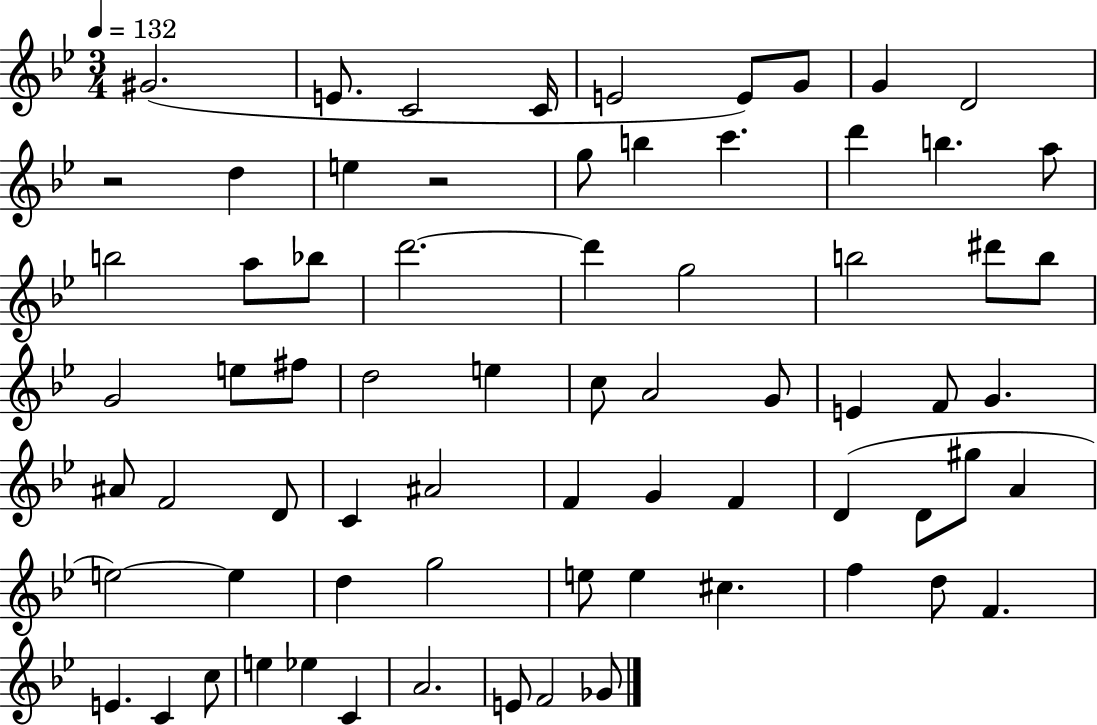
G#4/h. E4/e. C4/h C4/s E4/h E4/e G4/e G4/q D4/h R/h D5/q E5/q R/h G5/e B5/q C6/q. D6/q B5/q. A5/e B5/h A5/e Bb5/e D6/h. D6/q G5/h B5/h D#6/e B5/e G4/h E5/e F#5/e D5/h E5/q C5/e A4/h G4/e E4/q F4/e G4/q. A#4/e F4/h D4/e C4/q A#4/h F4/q G4/q F4/q D4/q D4/e G#5/e A4/q E5/h E5/q D5/q G5/h E5/e E5/q C#5/q. F5/q D5/e F4/q. E4/q. C4/q C5/e E5/q Eb5/q C4/q A4/h. E4/e F4/h Gb4/e